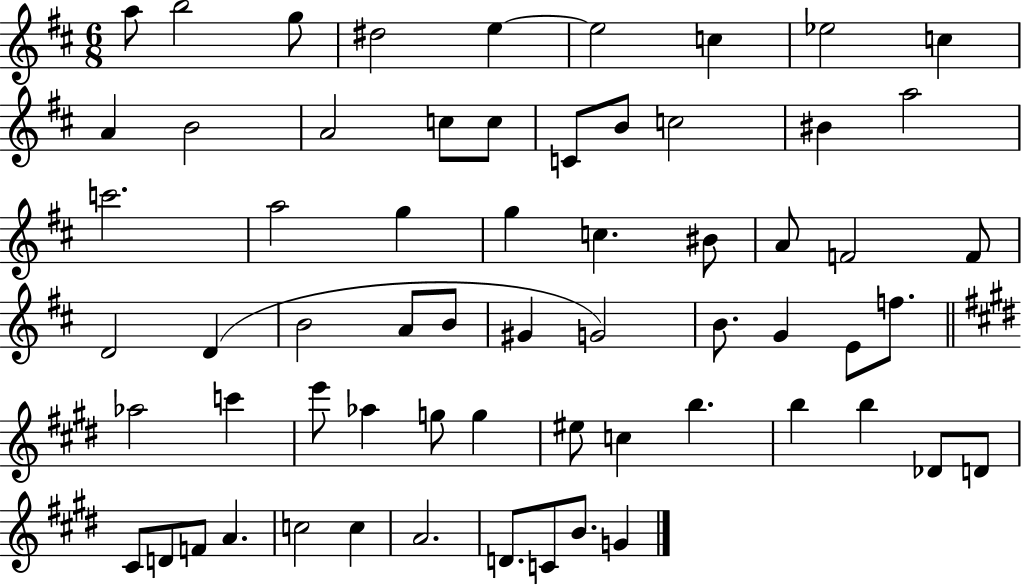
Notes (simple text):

A5/e B5/h G5/e D#5/h E5/q E5/h C5/q Eb5/h C5/q A4/q B4/h A4/h C5/e C5/e C4/e B4/e C5/h B#4/q A5/h C6/h. A5/h G5/q G5/q C5/q. B#4/e A4/e F4/h F4/e D4/h D4/q B4/h A4/e B4/e G#4/q G4/h B4/e. G4/q E4/e F5/e. Ab5/h C6/q E6/e Ab5/q G5/e G5/q E#5/e C5/q B5/q. B5/q B5/q Db4/e D4/e C#4/e D4/e F4/e A4/q. C5/h C5/q A4/h. D4/e. C4/e B4/e. G4/q